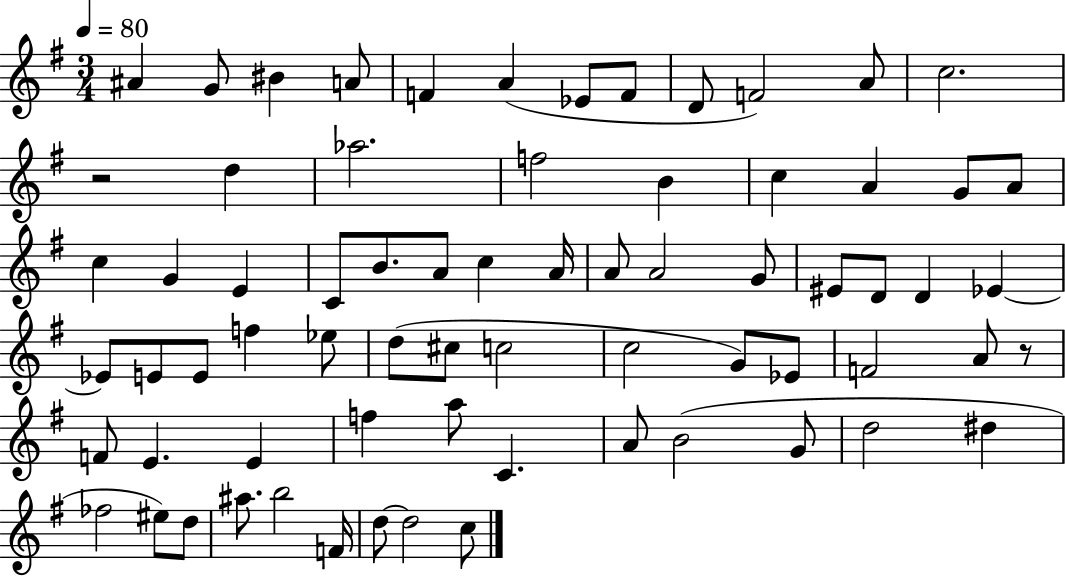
{
  \clef treble
  \numericTimeSignature
  \time 3/4
  \key g \major
  \tempo 4 = 80
  ais'4 g'8 bis'4 a'8 | f'4 a'4( ees'8 f'8 | d'8 f'2) a'8 | c''2. | \break r2 d''4 | aes''2. | f''2 b'4 | c''4 a'4 g'8 a'8 | \break c''4 g'4 e'4 | c'8 b'8. a'8 c''4 a'16 | a'8 a'2 g'8 | eis'8 d'8 d'4 ees'4~ | \break ees'8 e'8 e'8 f''4 ees''8 | d''8( cis''8 c''2 | c''2 g'8) ees'8 | f'2 a'8 r8 | \break f'8 e'4. e'4 | f''4 a''8 c'4. | a'8 b'2( g'8 | d''2 dis''4 | \break fes''2 eis''8) d''8 | ais''8. b''2 f'16 | d''8~ d''2 c''8 | \bar "|."
}